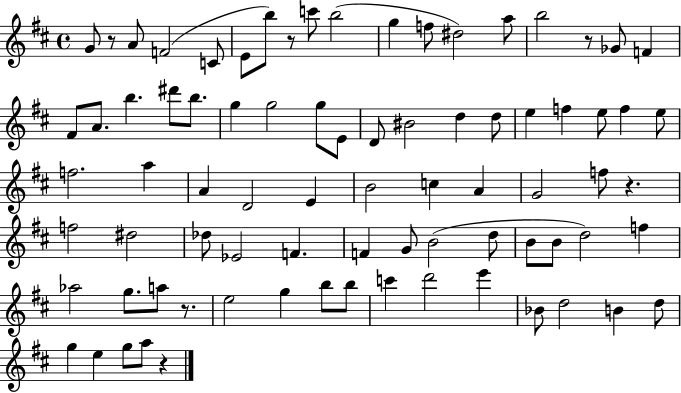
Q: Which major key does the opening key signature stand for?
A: D major